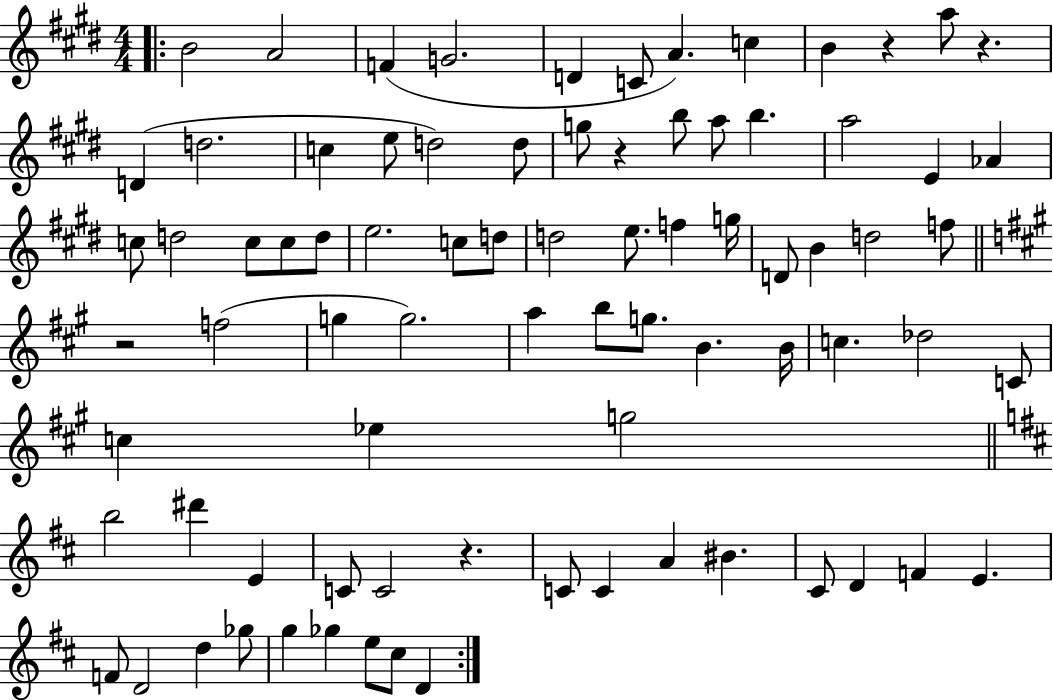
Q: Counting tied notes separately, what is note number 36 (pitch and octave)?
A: D4